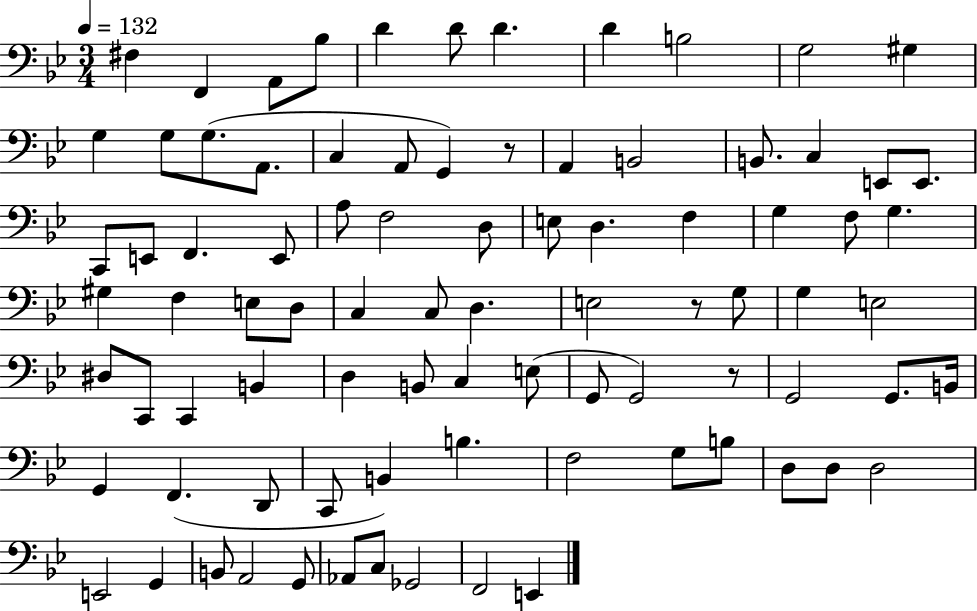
F#3/q F2/q A2/e Bb3/e D4/q D4/e D4/q. D4/q B3/h G3/h G#3/q G3/q G3/e G3/e. A2/e. C3/q A2/e G2/q R/e A2/q B2/h B2/e. C3/q E2/e E2/e. C2/e E2/e F2/q. E2/e A3/e F3/h D3/e E3/e D3/q. F3/q G3/q F3/e G3/q. G#3/q F3/q E3/e D3/e C3/q C3/e D3/q. E3/h R/e G3/e G3/q E3/h D#3/e C2/e C2/q B2/q D3/q B2/e C3/q E3/e G2/e G2/h R/e G2/h G2/e. B2/s G2/q F2/q. D2/e C2/e B2/q B3/q. F3/h G3/e B3/e D3/e D3/e D3/h E2/h G2/q B2/e A2/h G2/e Ab2/e C3/e Gb2/h F2/h E2/q